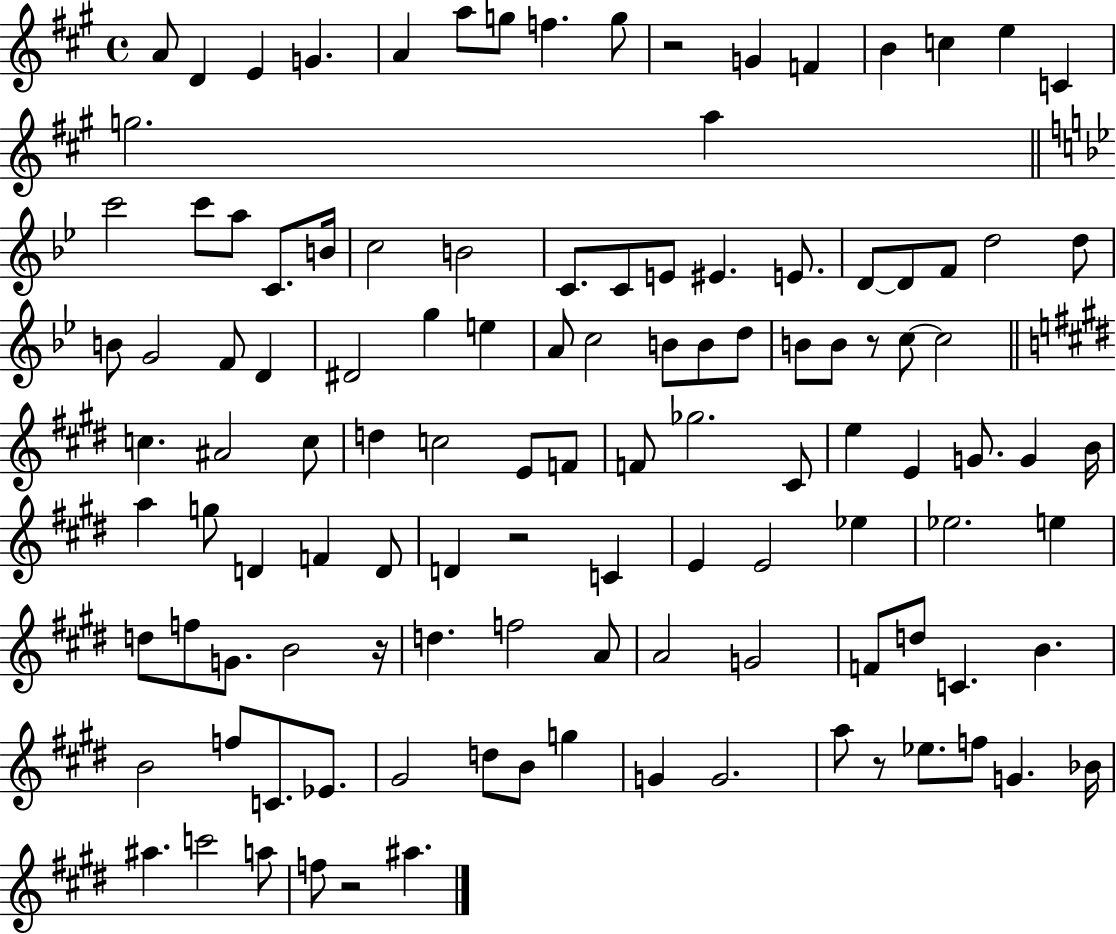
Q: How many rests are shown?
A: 6